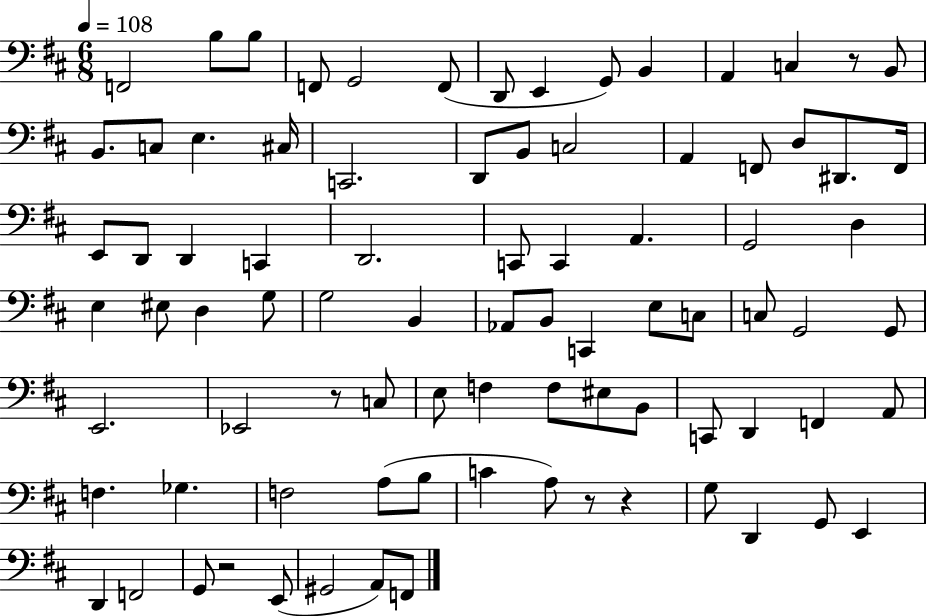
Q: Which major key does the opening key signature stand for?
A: D major